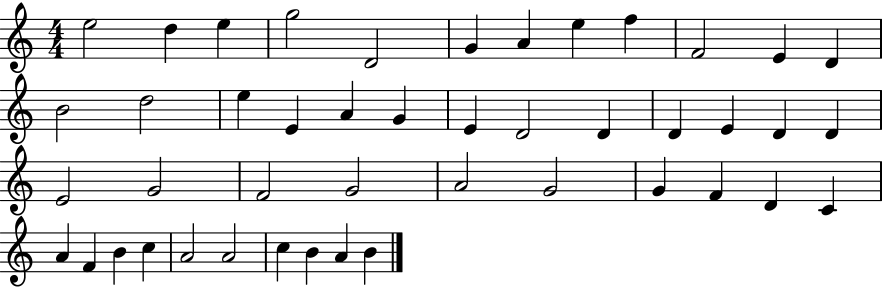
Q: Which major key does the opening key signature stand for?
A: C major